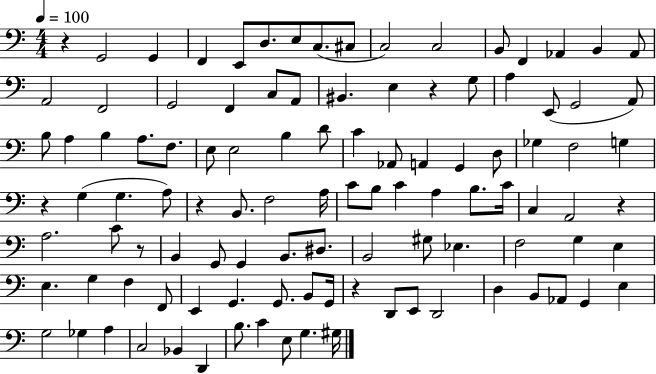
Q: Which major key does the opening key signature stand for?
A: C major